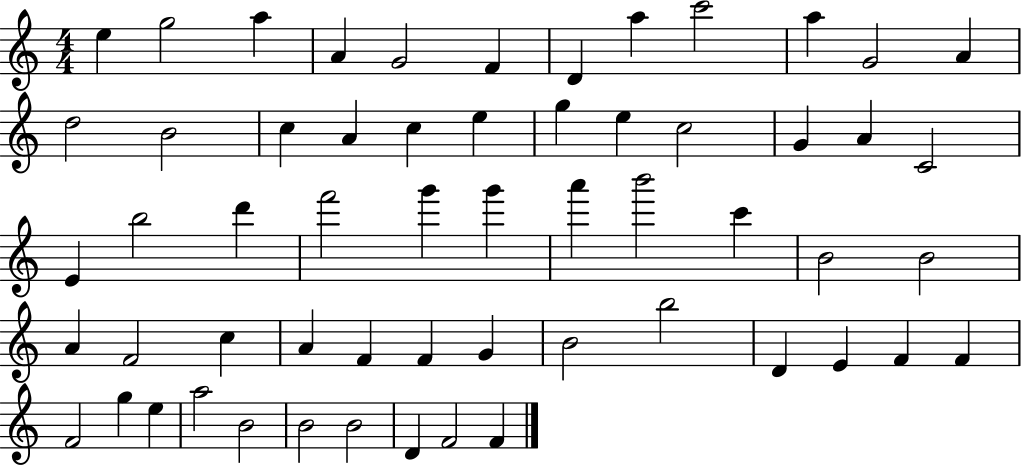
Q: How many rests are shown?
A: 0